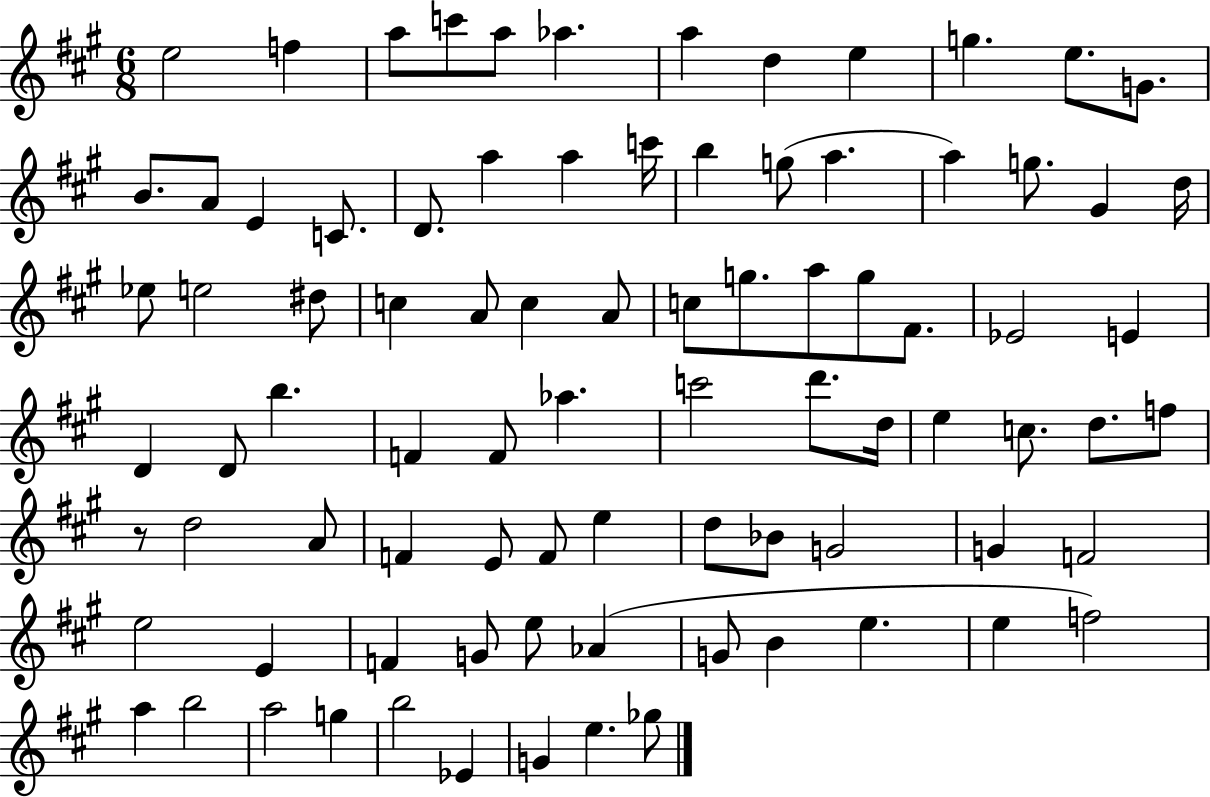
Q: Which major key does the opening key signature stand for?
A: A major